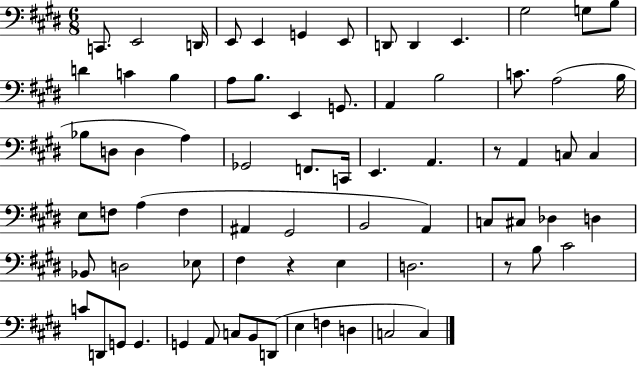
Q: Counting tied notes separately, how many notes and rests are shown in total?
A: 74